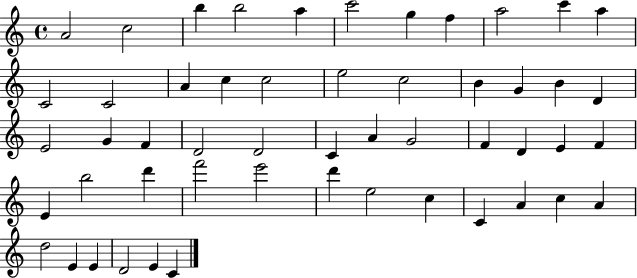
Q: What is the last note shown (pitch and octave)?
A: C4